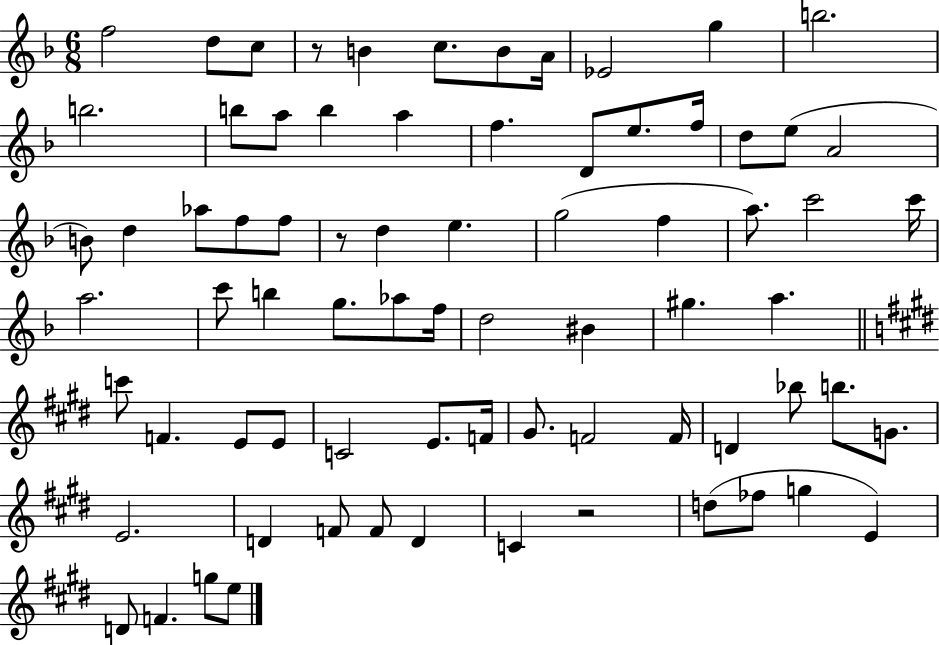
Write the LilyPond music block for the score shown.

{
  \clef treble
  \numericTimeSignature
  \time 6/8
  \key f \major
  f''2 d''8 c''8 | r8 b'4 c''8. b'8 a'16 | ees'2 g''4 | b''2. | \break b''2. | b''8 a''8 b''4 a''4 | f''4. d'8 e''8. f''16 | d''8 e''8( a'2 | \break b'8) d''4 aes''8 f''8 f''8 | r8 d''4 e''4. | g''2( f''4 | a''8.) c'''2 c'''16 | \break a''2. | c'''8 b''4 g''8. aes''8 f''16 | d''2 bis'4 | gis''4. a''4. | \break \bar "||" \break \key e \major c'''8 f'4. e'8 e'8 | c'2 e'8. f'16 | gis'8. f'2 f'16 | d'4 bes''8 b''8. g'8. | \break e'2. | d'4 f'8 f'8 d'4 | c'4 r2 | d''8( fes''8 g''4 e'4) | \break d'8 f'4. g''8 e''8 | \bar "|."
}